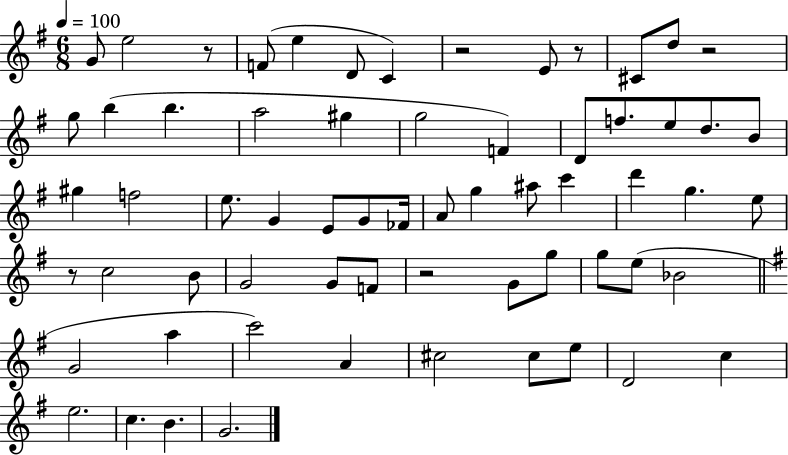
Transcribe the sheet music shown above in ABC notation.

X:1
T:
M:6/8
L:1/8
Q:1/4=100
K:G
G e4 z | (=F e2 D C2) | z4 E z | ^C d z4 |
g (b2 b3 | a4 ^g2 | g4 =F2) | D =f3/2 e d3/2 B |
^g2 =f4 | e3/2 G2 E G _F/2 | A g2 ^a c'2 | d'2 g3 e |
z c4 B | G4 G =F | z4 G g | g (e _B4 ||
K:G
G4 a2 | c'4) A2 | ^c4 ^c e | D4 c2 |
e6 | c3 B3 | G6 |]